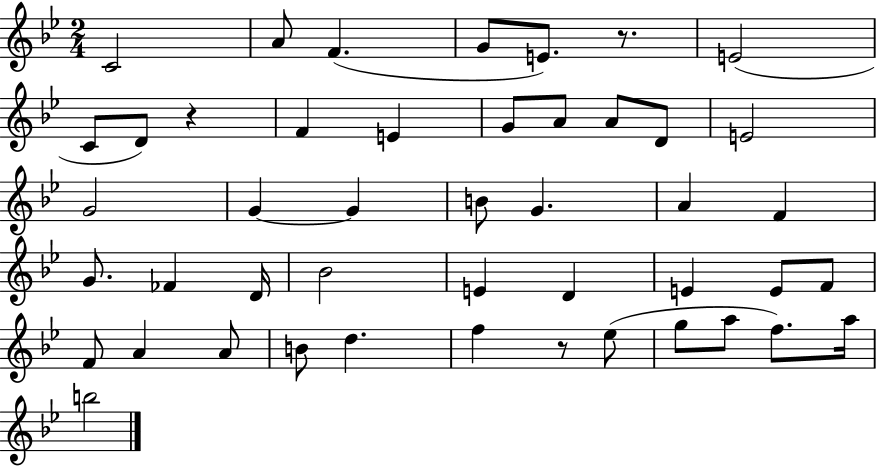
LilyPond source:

{
  \clef treble
  \numericTimeSignature
  \time 2/4
  \key bes \major
  c'2 | a'8 f'4.( | g'8 e'8.) r8. | e'2( | \break c'8 d'8) r4 | f'4 e'4 | g'8 a'8 a'8 d'8 | e'2 | \break g'2 | g'4~ g'4 | b'8 g'4. | a'4 f'4 | \break g'8. fes'4 d'16 | bes'2 | e'4 d'4 | e'4 e'8 f'8 | \break f'8 a'4 a'8 | b'8 d''4. | f''4 r8 ees''8( | g''8 a''8 f''8.) a''16 | \break b''2 | \bar "|."
}